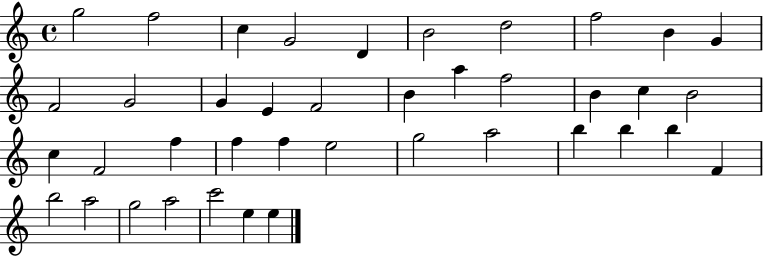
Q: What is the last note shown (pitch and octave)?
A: E5